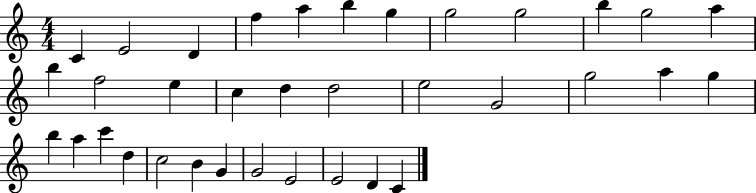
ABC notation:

X:1
T:
M:4/4
L:1/8
K:C
C2 E4 D2 | f2 a2 b2 g2 | g4 g4 | b2 g4 a2 |
b2 f4 e2 | c2 d2 d4 | e4 G4 | g4 a2 g2 |
b2 a2 c'2 d2 | c4 B2 G2 | G4 E4 | E4 D2 C2 |]